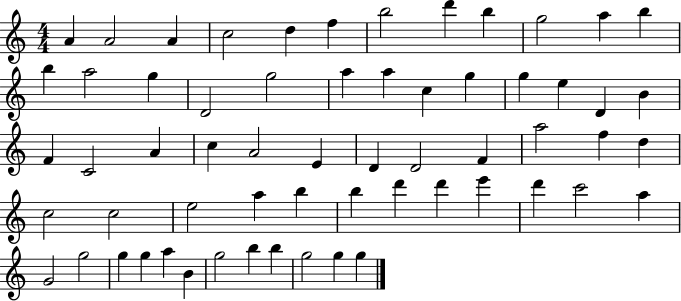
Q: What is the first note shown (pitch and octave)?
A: A4